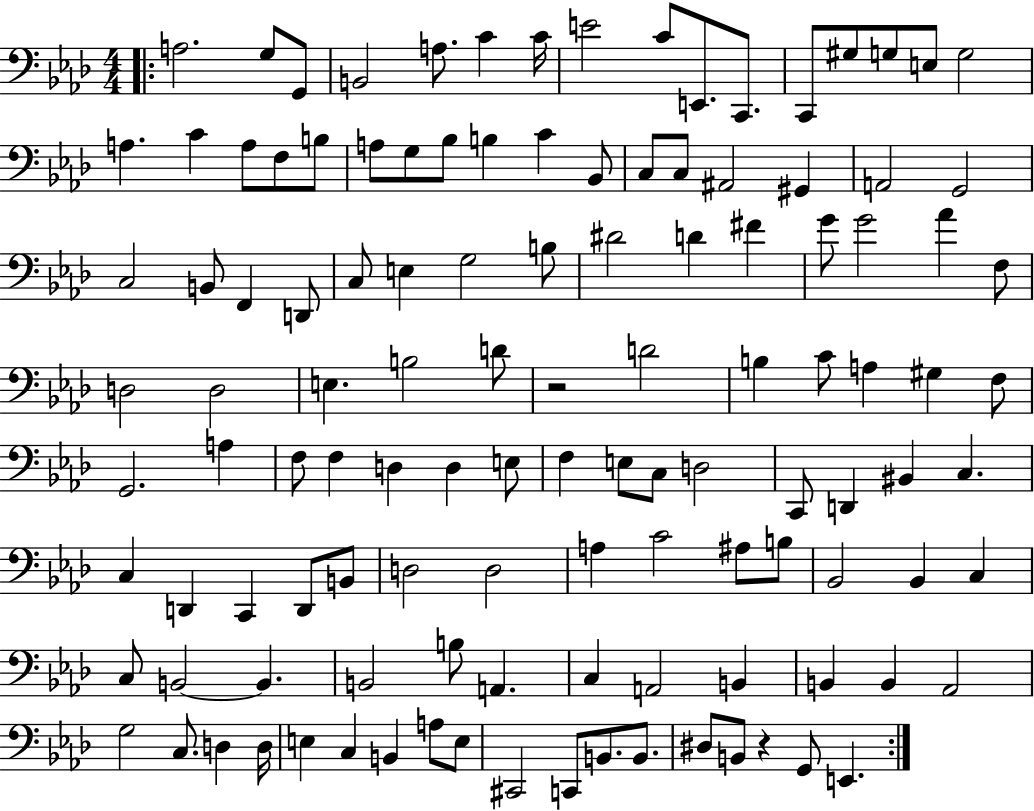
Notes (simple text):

A3/h. G3/e G2/e B2/h A3/e. C4/q C4/s E4/h C4/e E2/e. C2/e. C2/e G#3/e G3/e E3/e G3/h A3/q. C4/q A3/e F3/e B3/e A3/e G3/e Bb3/e B3/q C4/q Bb2/e C3/e C3/e A#2/h G#2/q A2/h G2/h C3/h B2/e F2/q D2/e C3/e E3/q G3/h B3/e D#4/h D4/q F#4/q G4/e G4/h Ab4/q F3/e D3/h D3/h E3/q. B3/h D4/e R/h D4/h B3/q C4/e A3/q G#3/q F3/e G2/h. A3/q F3/e F3/q D3/q D3/q E3/e F3/q E3/e C3/e D3/h C2/e D2/q B#2/q C3/q. C3/q D2/q C2/q D2/e B2/e D3/h D3/h A3/q C4/h A#3/e B3/e Bb2/h Bb2/q C3/q C3/e B2/h B2/q. B2/h B3/e A2/q. C3/q A2/h B2/q B2/q B2/q Ab2/h G3/h C3/e. D3/q D3/s E3/q C3/q B2/q A3/e E3/e C#2/h C2/e B2/e. B2/e. D#3/e B2/e R/q G2/e E2/q.